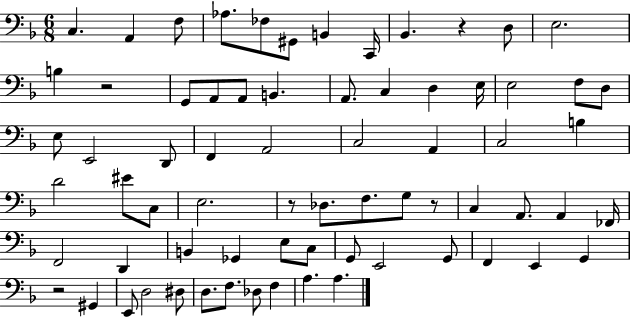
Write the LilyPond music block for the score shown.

{
  \clef bass
  \numericTimeSignature
  \time 6/8
  \key f \major
  c4. a,4 f8 | aes8. fes8 gis,8 b,4 c,16 | bes,4. r4 d8 | e2. | \break b4 r2 | g,8 a,8 a,8 b,4. | a,8. c4 d4 e16 | e2 f8 d8 | \break e8 e,2 d,8 | f,4 a,2 | c2 a,4 | c2 b4 | \break d'2 eis'8 c8 | e2. | r8 des8. f8. g8 r8 | c4 a,8. a,4 fes,16 | \break f,2 d,4 | b,4 ges,4 e8 c8 | g,8 e,2 g,8 | f,4 e,4 g,4 | \break r2 gis,4 | e,8 d2 dis8 | d8. f8. des8 f4 | a4. a4. | \break \bar "|."
}